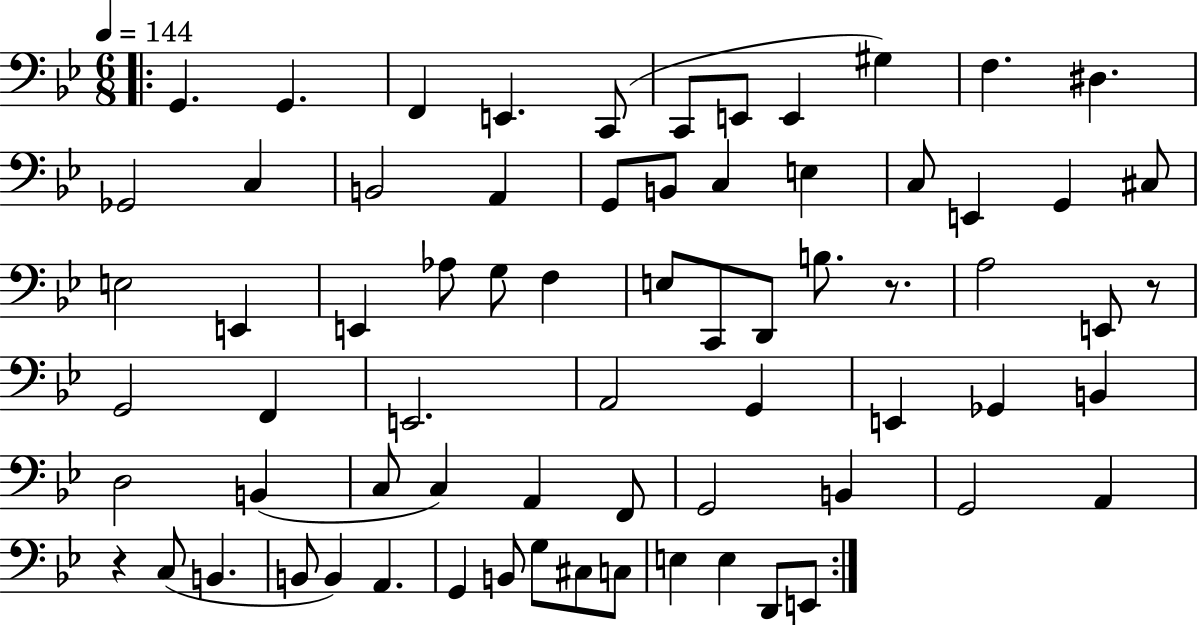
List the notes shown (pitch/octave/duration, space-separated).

G2/q. G2/q. F2/q E2/q. C2/e C2/e E2/e E2/q G#3/q F3/q. D#3/q. Gb2/h C3/q B2/h A2/q G2/e B2/e C3/q E3/q C3/e E2/q G2/q C#3/e E3/h E2/q E2/q Ab3/e G3/e F3/q E3/e C2/e D2/e B3/e. R/e. A3/h E2/e R/e G2/h F2/q E2/h. A2/h G2/q E2/q Gb2/q B2/q D3/h B2/q C3/e C3/q A2/q F2/e G2/h B2/q G2/h A2/q R/q C3/e B2/q. B2/e B2/q A2/q. G2/q B2/e G3/e C#3/e C3/e E3/q E3/q D2/e E2/e